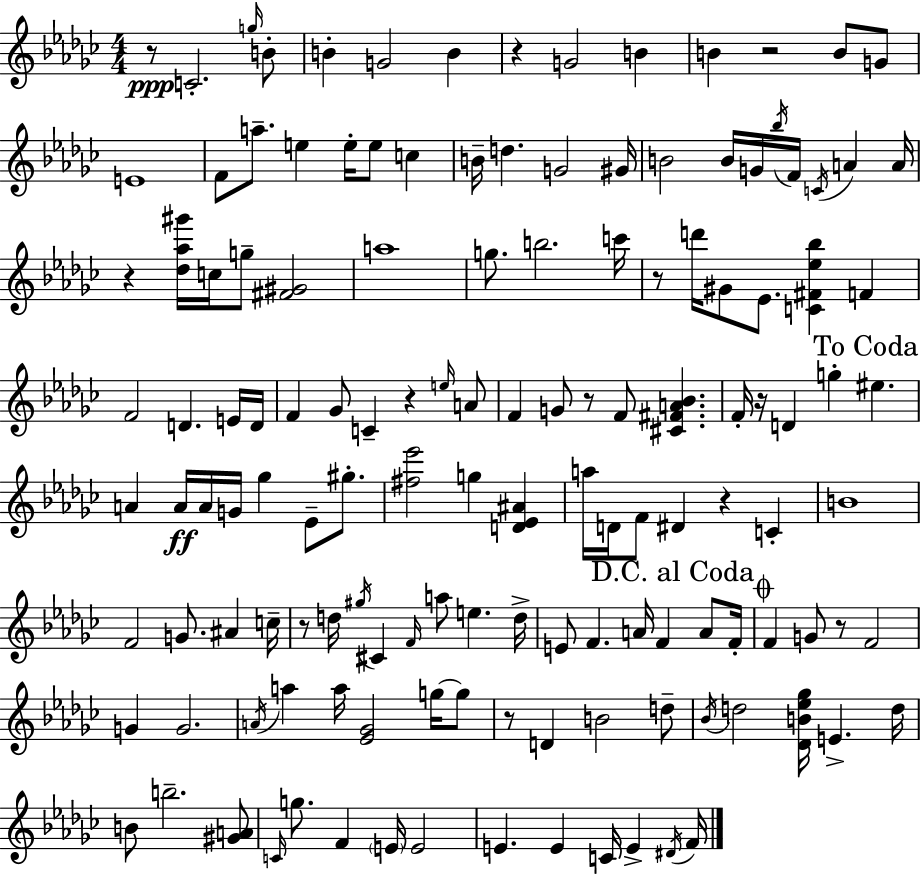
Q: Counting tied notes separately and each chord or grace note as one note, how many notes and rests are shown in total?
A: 138